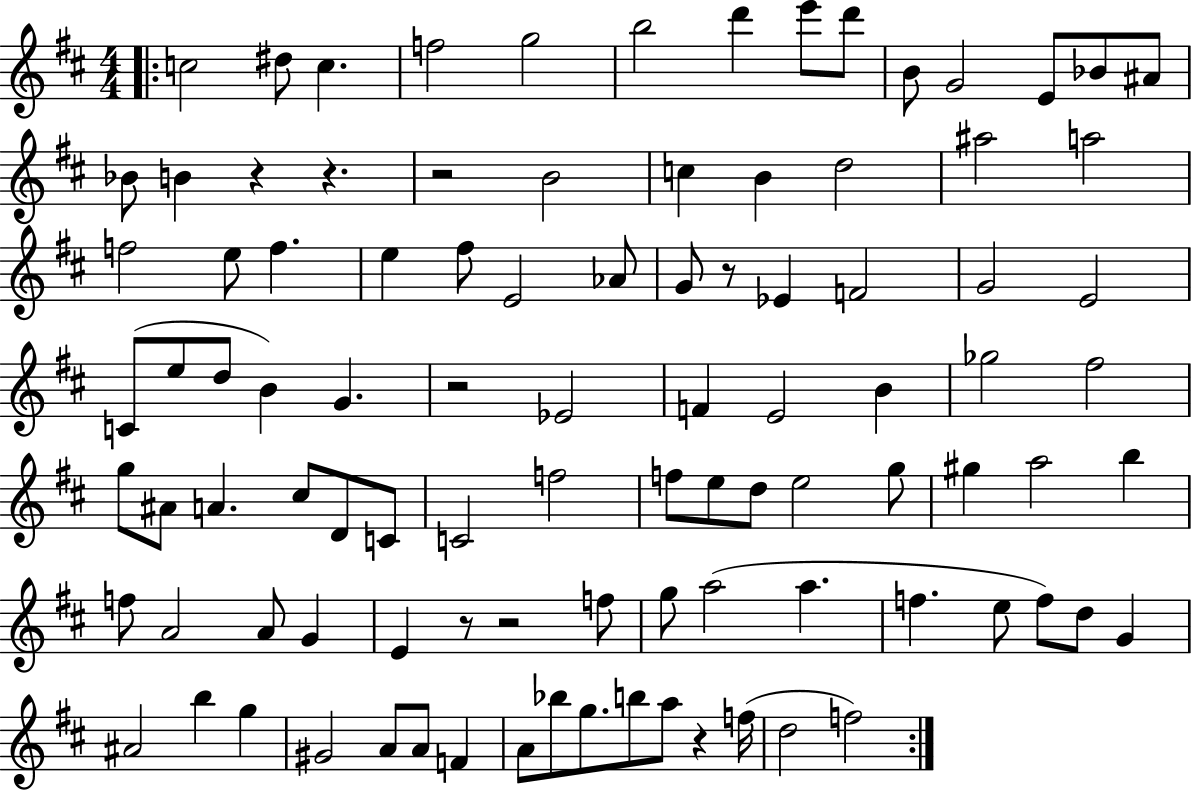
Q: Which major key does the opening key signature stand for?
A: D major